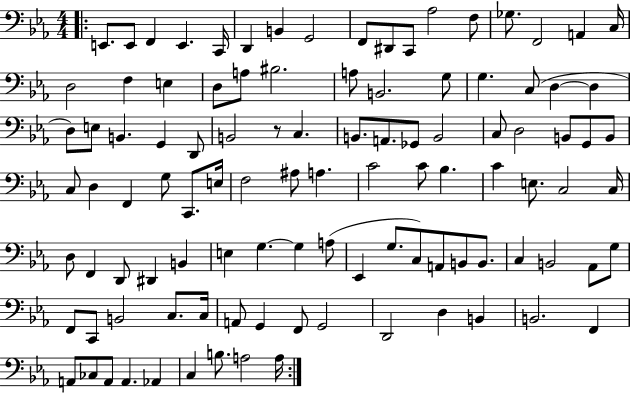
E2/e. E2/e F2/q E2/q. C2/s D2/q B2/q G2/h F2/e D#2/e C2/e Ab3/h F3/e Gb3/e. F2/h A2/q C3/s D3/h F3/q E3/q D3/e A3/e B#3/h. A3/e B2/h. G3/e G3/q. C3/e D3/q D3/q D3/e E3/e B2/q. G2/q D2/e B2/h R/e C3/q. B2/e. A2/e. Gb2/e B2/h C3/e D3/h B2/e G2/e B2/e C3/e D3/q F2/q G3/e C2/e. E3/s F3/h A#3/e A3/q. C4/h C4/e Bb3/q. C4/q E3/e. C3/h C3/s D3/e F2/q D2/e D#2/q B2/q E3/q G3/q. G3/q A3/e Eb2/q G3/e. C3/e A2/e B2/e B2/e. C3/q B2/h Ab2/e G3/e F2/e C2/e B2/h C3/e. C3/s A2/e G2/q F2/e G2/h D2/h D3/q B2/q B2/h. F2/q A2/e Cb3/e A2/e A2/q. Ab2/q C3/q B3/e. A3/h A3/s